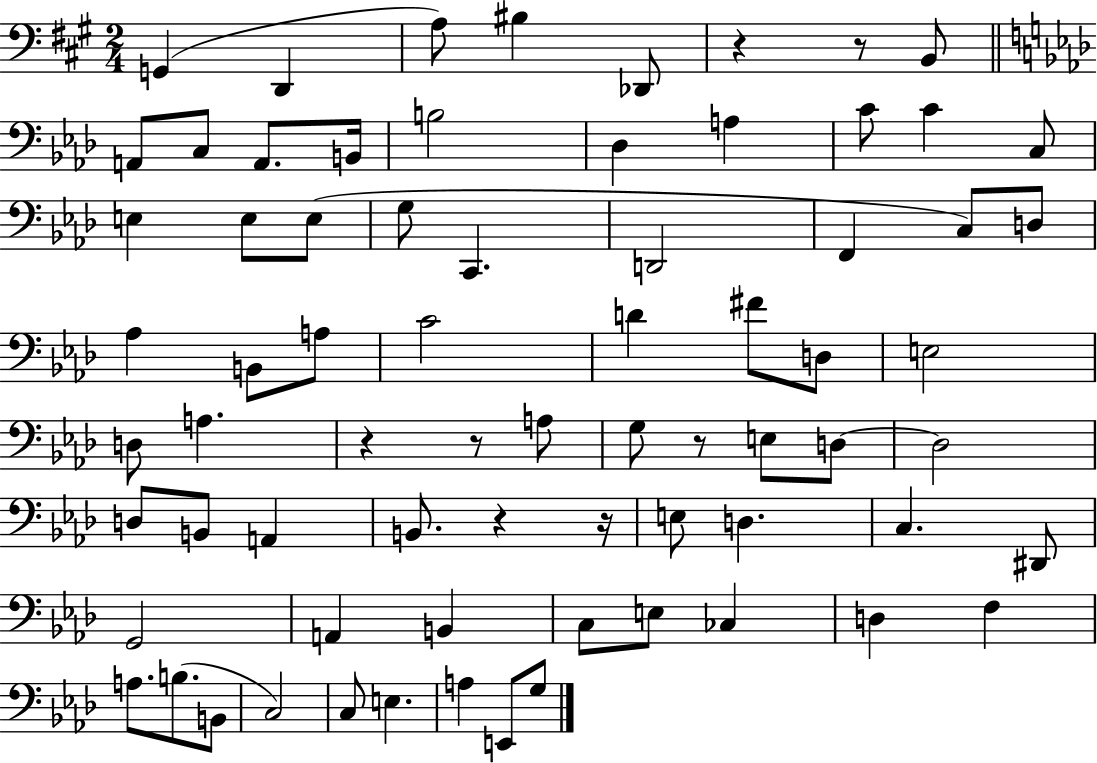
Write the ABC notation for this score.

X:1
T:
M:2/4
L:1/8
K:A clef=bass
(=G,,2 D,,2 | A,) ^B,2 _D,, | z2 z B,, ||
K:Fm clef=bass
=A,, C, =A,,3/2 =B,,/2 | =B,4 | D,2 =A,2 | C C2 C, |
=E,2 =E, (=E, | G, C,,3 | =D,,4 | F,,2 C,) =D, |
A,2 =B,, =A, | C4 | =D2 ^F =D, | =E,4 |
=D, =A,3 | z2 z =A, | G, z =E, =D,- | =D,4 |
=D, =B,, =A,,2 | =B,,3/2 z2 z/2 | =E, =D,3 | C,3 ^D,, |
G,,4 | =A,,2 =B,,2 | C, =E, _C,2 | =D,2 F,2 |
=A,3/2 (=B,3/2 =B,, | C,4) | C, =E,3 | =A,2 =E,, G, |]